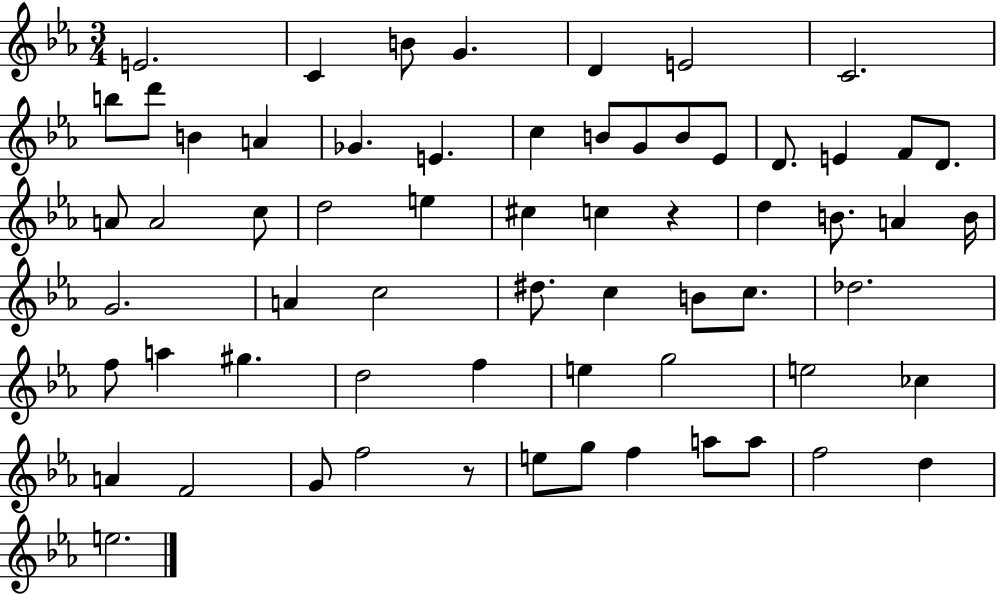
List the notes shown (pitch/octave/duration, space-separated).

E4/h. C4/q B4/e G4/q. D4/q E4/h C4/h. B5/e D6/e B4/q A4/q Gb4/q. E4/q. C5/q B4/e G4/e B4/e Eb4/e D4/e. E4/q F4/e D4/e. A4/e A4/h C5/e D5/h E5/q C#5/q C5/q R/q D5/q B4/e. A4/q B4/s G4/h. A4/q C5/h D#5/e. C5/q B4/e C5/e. Db5/h. F5/e A5/q G#5/q. D5/h F5/q E5/q G5/h E5/h Cb5/q A4/q F4/h G4/e F5/h R/e E5/e G5/e F5/q A5/e A5/e F5/h D5/q E5/h.